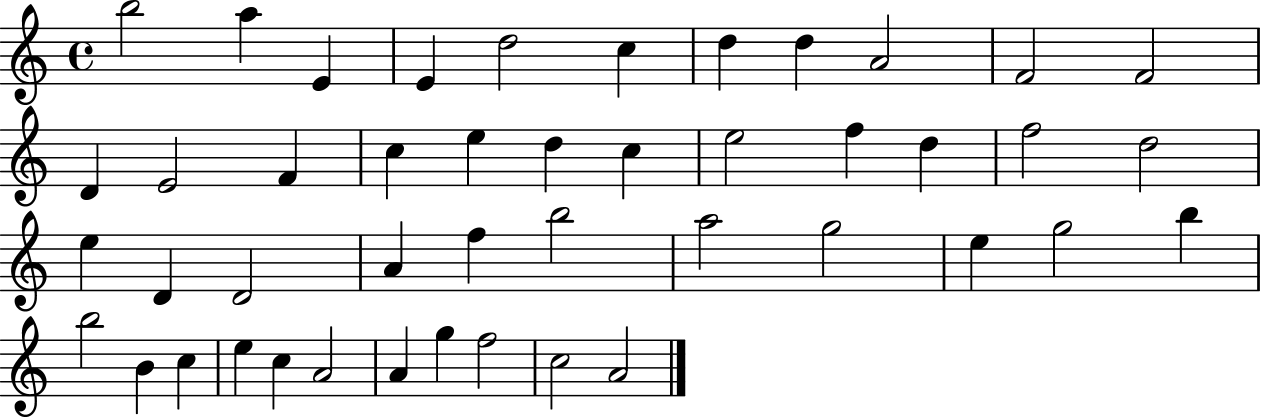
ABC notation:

X:1
T:
M:C
L:1/8
K:C
b4 a2 E2 | E2 d4 c2 | d2 d2 A4 | F4 F4 |
D2 E4 F2 | c2 e2 d2 c2 | e4 f2 d2 | f4 d4 |
e2 D2 D4 | A2 f2 b4 | a4 g4 | e2 g4 b2 |
b4 B2 c2 | e2 c2 A4 | A2 g2 f4 | c4 A4 |]